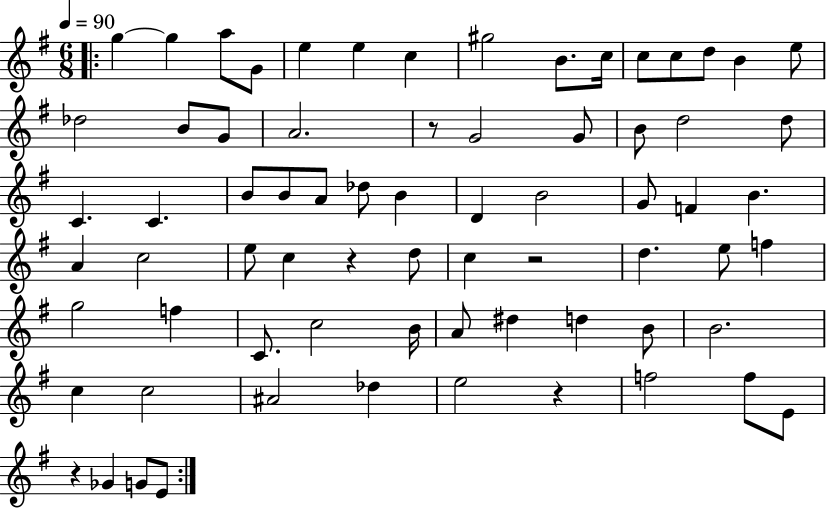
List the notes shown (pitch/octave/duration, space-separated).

G5/q G5/q A5/e G4/e E5/q E5/q C5/q G#5/h B4/e. C5/s C5/e C5/e D5/e B4/q E5/e Db5/h B4/e G4/e A4/h. R/e G4/h G4/e B4/e D5/h D5/e C4/q. C4/q. B4/e B4/e A4/e Db5/e B4/q D4/q B4/h G4/e F4/q B4/q. A4/q C5/h E5/e C5/q R/q D5/e C5/q R/h D5/q. E5/e F5/q G5/h F5/q C4/e. C5/h B4/s A4/e D#5/q D5/q B4/e B4/h. C5/q C5/h A#4/h Db5/q E5/h R/q F5/h F5/e E4/e R/q Gb4/q G4/e E4/e